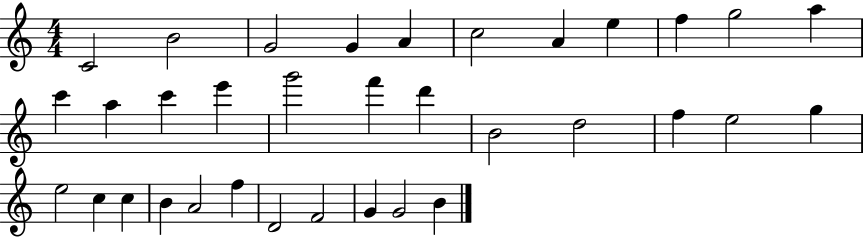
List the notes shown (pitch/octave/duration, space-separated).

C4/h B4/h G4/h G4/q A4/q C5/h A4/q E5/q F5/q G5/h A5/q C6/q A5/q C6/q E6/q G6/h F6/q D6/q B4/h D5/h F5/q E5/h G5/q E5/h C5/q C5/q B4/q A4/h F5/q D4/h F4/h G4/q G4/h B4/q